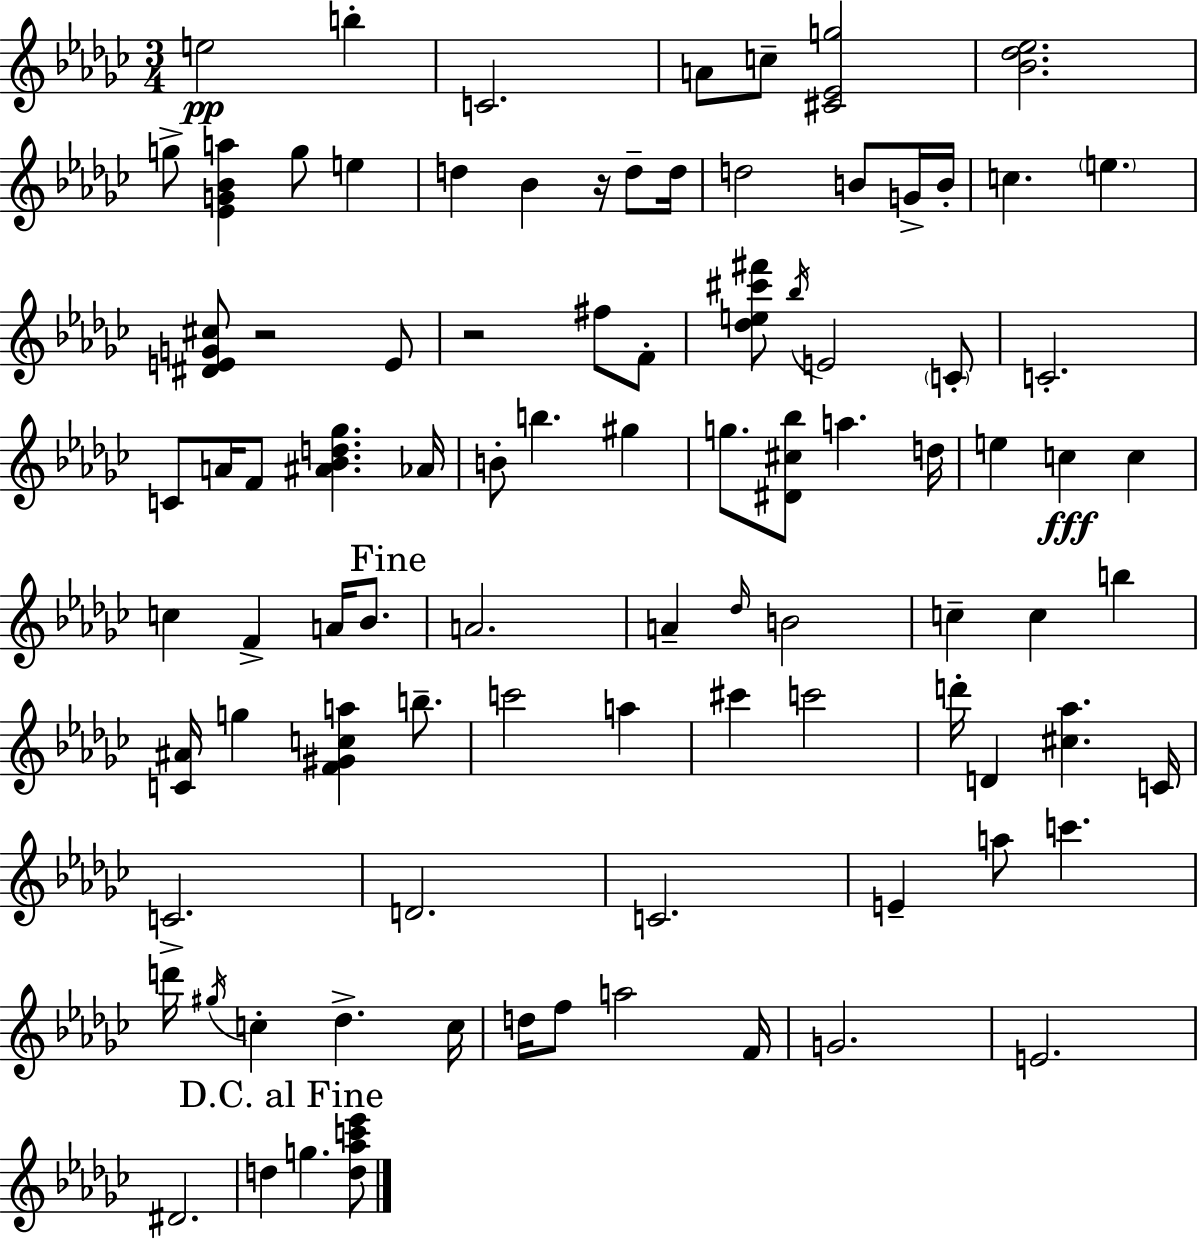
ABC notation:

X:1
T:
M:3/4
L:1/8
K:Ebm
!pp!=e4 .=b2 | =C6 | =A !tenuto!=c [^CE=g]4 | [Bde]6 |
!accent!=g [E=GB=a]2 =g =e2 | =d2 B2 z/2 !tenuto!=d =d/2 | =d4 =B !accent!=G/2 .=B/2 | =c3 =e3 |
[^D=E=G^c] z4 =E | z4 ^f .=F | [d=e^c'^f'] {/b/2} =E4 .=C | .=C6 |
=C =A/2 F [^AB=dg]3 _A/2 | .=B =b3 ^g2 | =g3/2 [^D^cb] =a3 =d/2 | =e2 !fff!=c2 =c2 |
=c2 !accent!F2 =A/2 B3/2 "^Fine"| =A6 | !tenuto!=A2 {d/2} =B4 | !tenuto!=c2 =c2 =b2 |
[=C^A]/2 =g2 [F^G=c=a]2 !tenuto!=b3/2 | =c'4 =a2 | ^c'2 =c'4 | .=d'/2 =D2 [^ca]3 =C/2 |
!accent!=C6 | =D6 | =C6 | !tenuto!=E2 =a =c'3 |
=d'/2 {/^g/2} .=c2 !accent!_d3 =c/2 | =d/2 f =a4 F/2 | =G6 | =E6 |
^D6 | =d2 =g3 [=da=c'e'] "^D.C. al Fine"|]